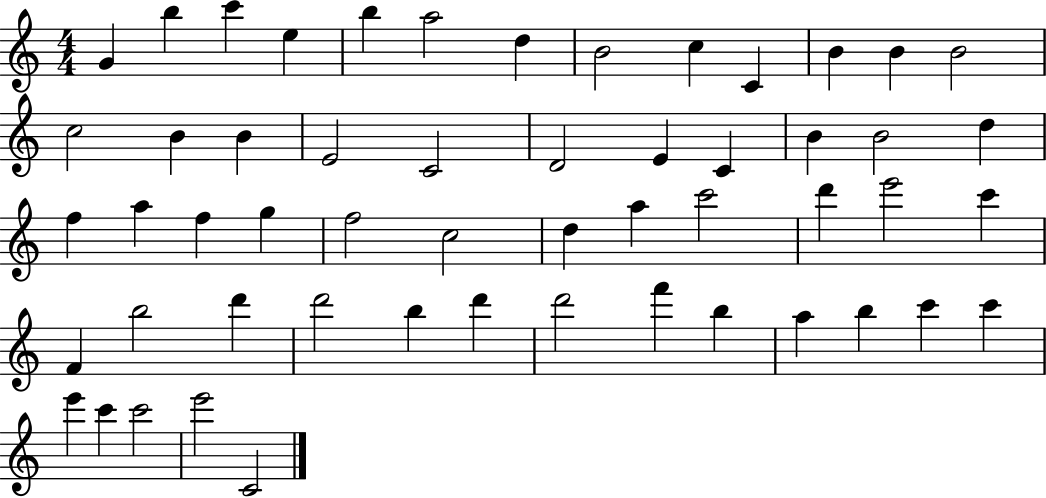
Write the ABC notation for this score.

X:1
T:
M:4/4
L:1/8
K:C
G2 b2 c'2 e2 | b2 a4 d2 | B4 c2 C2 | B2 B2 B4 |
c4 B2 B2 | E4 C4 | D4 E2 C2 | B2 B4 d2 |
f2 a2 f2 g2 | f4 c4 | d2 a2 c'4 | d'2 e'4 c'2 |
F2 b4 d'2 | d'4 b2 d'2 | d'4 f'2 b2 | a2 b2 c'2 c'2 |
e'2 c'2 c'4 | e'4 C4 |]